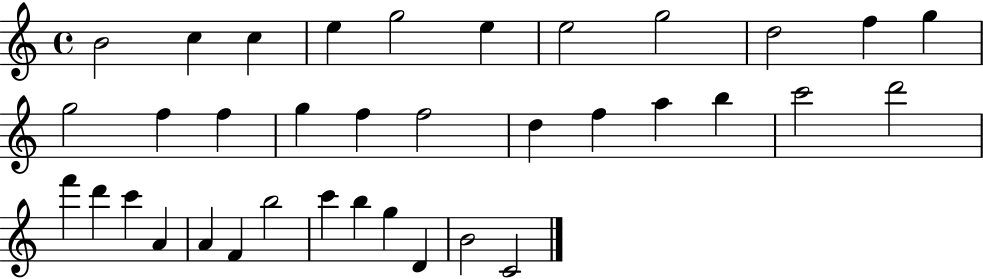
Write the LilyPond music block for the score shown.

{
  \clef treble
  \time 4/4
  \defaultTimeSignature
  \key c \major
  b'2 c''4 c''4 | e''4 g''2 e''4 | e''2 g''2 | d''2 f''4 g''4 | \break g''2 f''4 f''4 | g''4 f''4 f''2 | d''4 f''4 a''4 b''4 | c'''2 d'''2 | \break f'''4 d'''4 c'''4 a'4 | a'4 f'4 b''2 | c'''4 b''4 g''4 d'4 | b'2 c'2 | \break \bar "|."
}